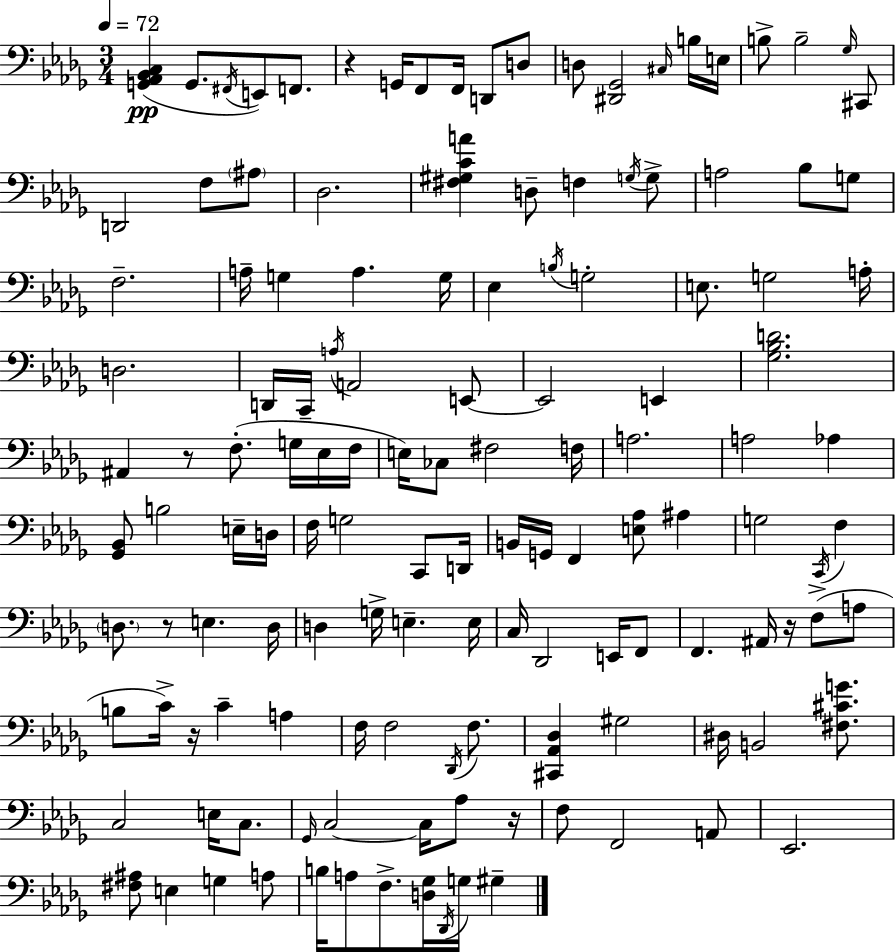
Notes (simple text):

[G2,Ab2,Bb2,C3]/q G2/e. {F#2/s} E2/e F2/e. R/q G2/s F2/e F2/s D2/e D3/e D3/e [D#2,Gb2]/h {C#3/s} B3/s E3/s B3/e B3/h {Gb3/s} C#2/e D2/h F3/e A#3/e Db3/h. [F#3,G#3,C4,A4]/q D3/e F3/q {G3/s} G3/e A3/h Bb3/e G3/e F3/h. A3/s G3/q A3/q. G3/s Eb3/q {B3/s} G3/h E3/e. G3/h A3/s D3/h. D2/s C2/s {A3/s} A2/h E2/e E2/h E2/q [Gb3,Bb3,D4]/h. A#2/q R/e F3/e. G3/s Eb3/s F3/s E3/s Cb3/e F#3/h F3/s A3/h. A3/h Ab3/q [Gb2,Bb2]/e B3/h E3/s D3/s F3/s G3/h C2/e D2/s B2/s G2/s F2/q [E3,Ab3]/e A#3/q G3/h {C2/s} F3/q D3/e. R/e E3/q. D3/s D3/q G3/s E3/q. E3/s C3/s Db2/h E2/s F2/e F2/q. A#2/s R/s F3/e A3/e B3/e C4/s R/s C4/q A3/q F3/s F3/h {Db2/s} F3/e. [C#2,Ab2,Db3]/q G#3/h D#3/s B2/h [F#3,C#4,G4]/e. C3/h E3/s C3/e. {Gb2/s} C3/h C3/s Ab3/e R/s F3/e F2/h A2/e Eb2/h. [F#3,A#3]/e E3/q G3/q A3/e B3/s A3/e F3/e. [D3,Gb3]/s {Db2/s} G3/s G#3/q